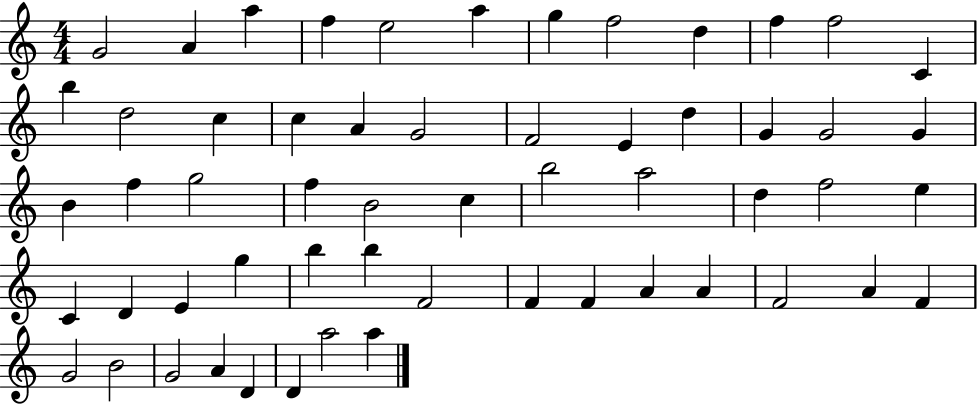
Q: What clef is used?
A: treble